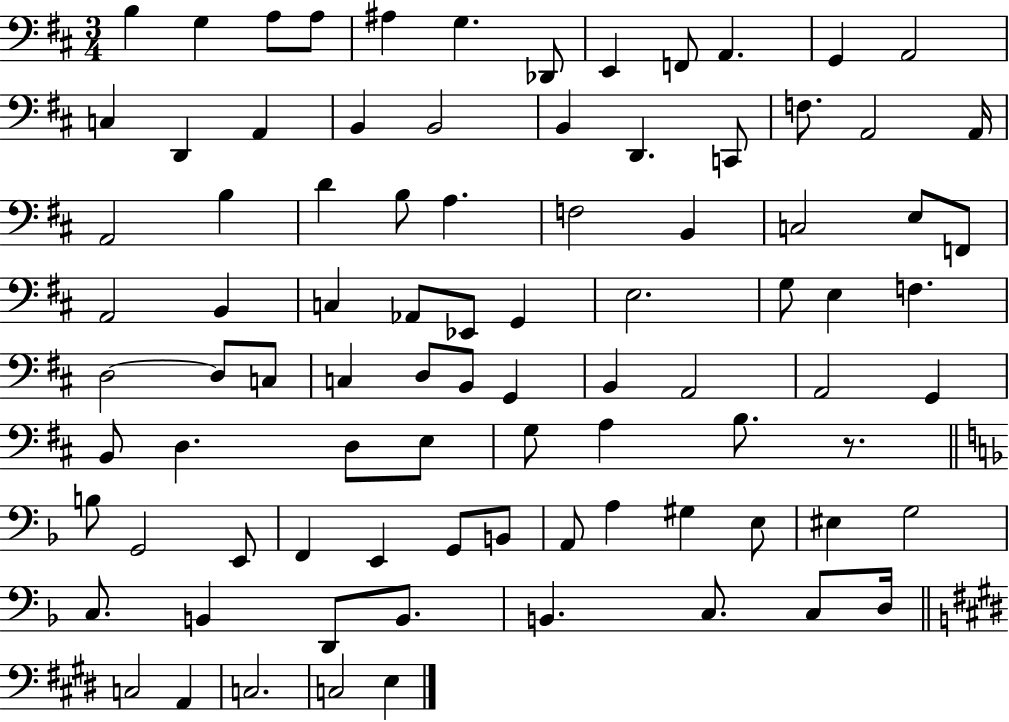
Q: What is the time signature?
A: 3/4